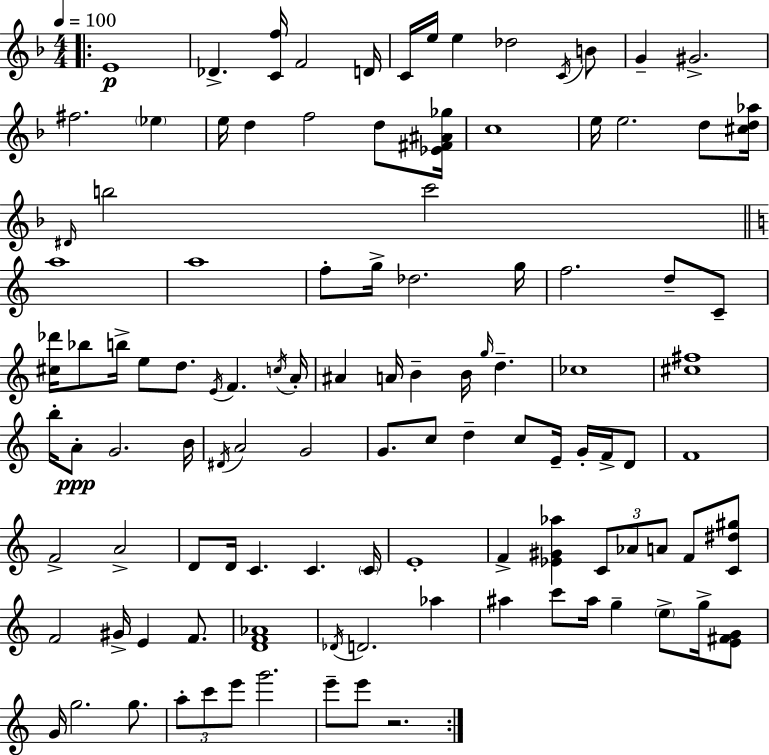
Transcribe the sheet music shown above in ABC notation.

X:1
T:
M:4/4
L:1/8
Q:1/4=100
K:F
|: !p!E8 | !accent!_D3 [Cf]/2 F4 =D/2 | C/2 e/2 e2 _d4 {/C/2} =B | !tenuto!G2 !accent!^G6 |
^f6 _e2 | e/2 d2 f4 d [_E^F^A_g]/2 | c8 | e/2 e6 d [^cd_a]/2 |
{^D/2} =b4 c'4 ||
K:Am
a8 | a8 | .f !accent!g/2 _d6 g/2 | f6 !tenuto!d !tenuto!C |
[^c_d']/2 _b !accent!=b/2 e =d3/2 {/E/2} F3 {/=c/2} .A/2 | ^A2 =A/2 !tenuto!B2 B/2 {g/2} !tenuto!d3 | _c8 | [^c^f]8 |
.b/2 !ppp!.A G6 B/2 | {/^D/2} A4 G4 | G3/2 c !tenuto!d2 c !tenuto!E/2 .G/2 !accent!F/2 D | F8 |
!accent!F4 !accent!A4 | D D/2 C3 C3 C/2 | .E8 | !accent!F2 [_E^G_a]2 (3C _A =A F [C^d^g] |
F4 !accent!^G/2 E2 F3/2 | [DF_A]8 | {/_D/2} =D6 _a2 | ^a2 c' ^a/2 !tenuto!g2 !accent!e !accent!g/2 [E^FG] |
G/2 g6 g3/2 | (3.a c' e' g'6 | !tenuto!e' e' z6 :|